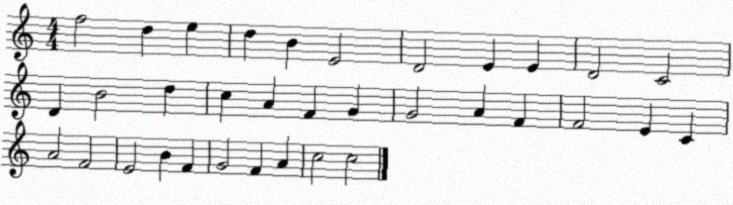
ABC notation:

X:1
T:
M:4/4
L:1/8
K:C
f4 d2 e2 | d2 B2 E4 | D4 E2 E2 | D4 C4 |
D2 B4 d2 | c2 A2 F2 G2 | G4 A2 F2 | F4 E2 C2 |
A4 F4 | E4 B2 F2 | G4 F2 A2 | c4 c4 |]